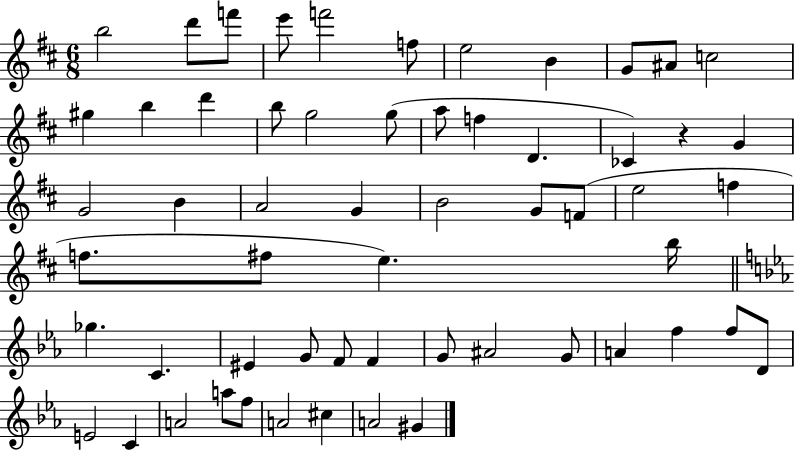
{
  \clef treble
  \numericTimeSignature
  \time 6/8
  \key d \major
  b''2 d'''8 f'''8 | e'''8 f'''2 f''8 | e''2 b'4 | g'8 ais'8 c''2 | \break gis''4 b''4 d'''4 | b''8 g''2 g''8( | a''8 f''4 d'4. | ces'4) r4 g'4 | \break g'2 b'4 | a'2 g'4 | b'2 g'8 f'8( | e''2 f''4 | \break f''8. fis''8 e''4.) b''16 | \bar "||" \break \key c \minor ges''4. c'4. | eis'4 g'8 f'8 f'4 | g'8 ais'2 g'8 | a'4 f''4 f''8 d'8 | \break e'2 c'4 | a'2 a''8 f''8 | a'2 cis''4 | a'2 gis'4 | \break \bar "|."
}